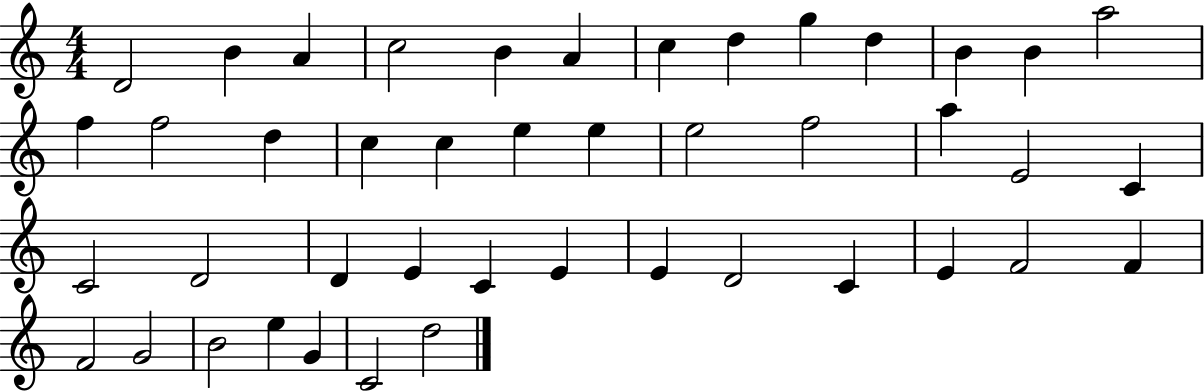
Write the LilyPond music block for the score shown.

{
  \clef treble
  \numericTimeSignature
  \time 4/4
  \key c \major
  d'2 b'4 a'4 | c''2 b'4 a'4 | c''4 d''4 g''4 d''4 | b'4 b'4 a''2 | \break f''4 f''2 d''4 | c''4 c''4 e''4 e''4 | e''2 f''2 | a''4 e'2 c'4 | \break c'2 d'2 | d'4 e'4 c'4 e'4 | e'4 d'2 c'4 | e'4 f'2 f'4 | \break f'2 g'2 | b'2 e''4 g'4 | c'2 d''2 | \bar "|."
}